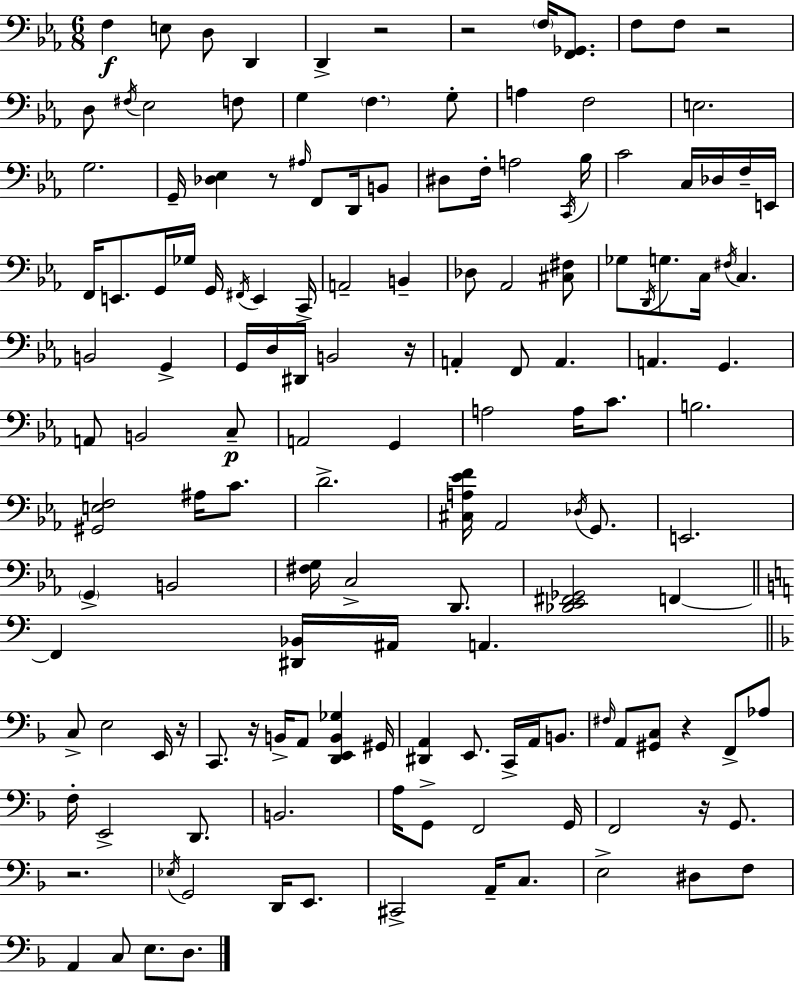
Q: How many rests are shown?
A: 10